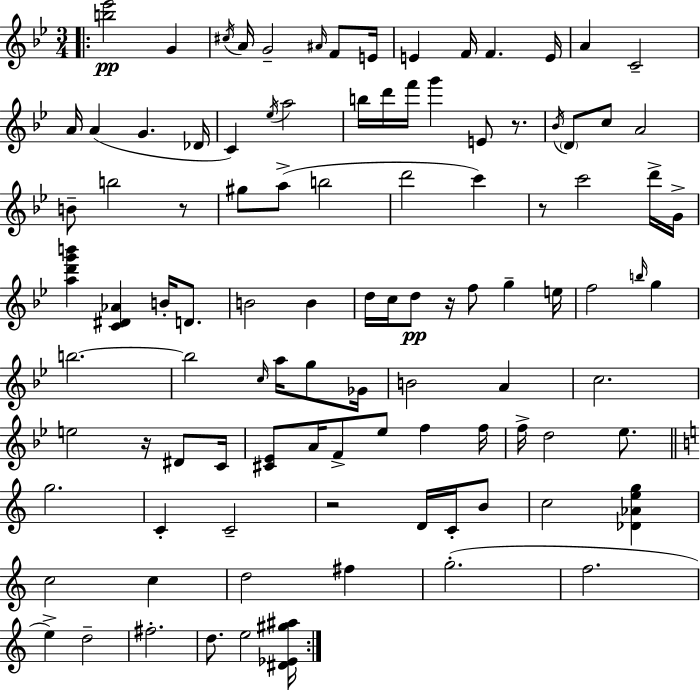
[B5,Eb6]/h G4/q {C#5/s} A4/s G4/h {A#4/s} F4/e E4/s E4/q F4/s F4/q. E4/s A4/q C4/h A4/s A4/q G4/q. Db4/s C4/q {Eb5/s} A5/h B5/s D6/s F6/s G6/q E4/e R/e. {Bb4/s} D4/e C5/e A4/h B4/e B5/h R/e G#5/e A5/e B5/h D6/h C6/q R/e C6/h D6/s G4/s [A5,D6,G6,B6]/q [C4,D#4,Ab4]/q B4/s D4/e. B4/h B4/q D5/s C5/s D5/e R/s F5/e G5/q E5/s F5/h {B5/s} G5/q B5/h. B5/h {C5/s} A5/s G5/e Gb4/s B4/h A4/q C5/h. E5/h R/s D#4/e C4/s [C#4,Eb4]/e A4/s F4/e Eb5/e F5/q F5/s F5/s D5/h Eb5/e. G5/h. C4/q C4/h R/h D4/s C4/s B4/e C5/h [Db4,Ab4,E5,G5]/q C5/h C5/q D5/h F#5/q G5/h. F5/h. E5/q D5/h F#5/h. D5/e. E5/h [D#4,Eb4,G#5,A#5]/s